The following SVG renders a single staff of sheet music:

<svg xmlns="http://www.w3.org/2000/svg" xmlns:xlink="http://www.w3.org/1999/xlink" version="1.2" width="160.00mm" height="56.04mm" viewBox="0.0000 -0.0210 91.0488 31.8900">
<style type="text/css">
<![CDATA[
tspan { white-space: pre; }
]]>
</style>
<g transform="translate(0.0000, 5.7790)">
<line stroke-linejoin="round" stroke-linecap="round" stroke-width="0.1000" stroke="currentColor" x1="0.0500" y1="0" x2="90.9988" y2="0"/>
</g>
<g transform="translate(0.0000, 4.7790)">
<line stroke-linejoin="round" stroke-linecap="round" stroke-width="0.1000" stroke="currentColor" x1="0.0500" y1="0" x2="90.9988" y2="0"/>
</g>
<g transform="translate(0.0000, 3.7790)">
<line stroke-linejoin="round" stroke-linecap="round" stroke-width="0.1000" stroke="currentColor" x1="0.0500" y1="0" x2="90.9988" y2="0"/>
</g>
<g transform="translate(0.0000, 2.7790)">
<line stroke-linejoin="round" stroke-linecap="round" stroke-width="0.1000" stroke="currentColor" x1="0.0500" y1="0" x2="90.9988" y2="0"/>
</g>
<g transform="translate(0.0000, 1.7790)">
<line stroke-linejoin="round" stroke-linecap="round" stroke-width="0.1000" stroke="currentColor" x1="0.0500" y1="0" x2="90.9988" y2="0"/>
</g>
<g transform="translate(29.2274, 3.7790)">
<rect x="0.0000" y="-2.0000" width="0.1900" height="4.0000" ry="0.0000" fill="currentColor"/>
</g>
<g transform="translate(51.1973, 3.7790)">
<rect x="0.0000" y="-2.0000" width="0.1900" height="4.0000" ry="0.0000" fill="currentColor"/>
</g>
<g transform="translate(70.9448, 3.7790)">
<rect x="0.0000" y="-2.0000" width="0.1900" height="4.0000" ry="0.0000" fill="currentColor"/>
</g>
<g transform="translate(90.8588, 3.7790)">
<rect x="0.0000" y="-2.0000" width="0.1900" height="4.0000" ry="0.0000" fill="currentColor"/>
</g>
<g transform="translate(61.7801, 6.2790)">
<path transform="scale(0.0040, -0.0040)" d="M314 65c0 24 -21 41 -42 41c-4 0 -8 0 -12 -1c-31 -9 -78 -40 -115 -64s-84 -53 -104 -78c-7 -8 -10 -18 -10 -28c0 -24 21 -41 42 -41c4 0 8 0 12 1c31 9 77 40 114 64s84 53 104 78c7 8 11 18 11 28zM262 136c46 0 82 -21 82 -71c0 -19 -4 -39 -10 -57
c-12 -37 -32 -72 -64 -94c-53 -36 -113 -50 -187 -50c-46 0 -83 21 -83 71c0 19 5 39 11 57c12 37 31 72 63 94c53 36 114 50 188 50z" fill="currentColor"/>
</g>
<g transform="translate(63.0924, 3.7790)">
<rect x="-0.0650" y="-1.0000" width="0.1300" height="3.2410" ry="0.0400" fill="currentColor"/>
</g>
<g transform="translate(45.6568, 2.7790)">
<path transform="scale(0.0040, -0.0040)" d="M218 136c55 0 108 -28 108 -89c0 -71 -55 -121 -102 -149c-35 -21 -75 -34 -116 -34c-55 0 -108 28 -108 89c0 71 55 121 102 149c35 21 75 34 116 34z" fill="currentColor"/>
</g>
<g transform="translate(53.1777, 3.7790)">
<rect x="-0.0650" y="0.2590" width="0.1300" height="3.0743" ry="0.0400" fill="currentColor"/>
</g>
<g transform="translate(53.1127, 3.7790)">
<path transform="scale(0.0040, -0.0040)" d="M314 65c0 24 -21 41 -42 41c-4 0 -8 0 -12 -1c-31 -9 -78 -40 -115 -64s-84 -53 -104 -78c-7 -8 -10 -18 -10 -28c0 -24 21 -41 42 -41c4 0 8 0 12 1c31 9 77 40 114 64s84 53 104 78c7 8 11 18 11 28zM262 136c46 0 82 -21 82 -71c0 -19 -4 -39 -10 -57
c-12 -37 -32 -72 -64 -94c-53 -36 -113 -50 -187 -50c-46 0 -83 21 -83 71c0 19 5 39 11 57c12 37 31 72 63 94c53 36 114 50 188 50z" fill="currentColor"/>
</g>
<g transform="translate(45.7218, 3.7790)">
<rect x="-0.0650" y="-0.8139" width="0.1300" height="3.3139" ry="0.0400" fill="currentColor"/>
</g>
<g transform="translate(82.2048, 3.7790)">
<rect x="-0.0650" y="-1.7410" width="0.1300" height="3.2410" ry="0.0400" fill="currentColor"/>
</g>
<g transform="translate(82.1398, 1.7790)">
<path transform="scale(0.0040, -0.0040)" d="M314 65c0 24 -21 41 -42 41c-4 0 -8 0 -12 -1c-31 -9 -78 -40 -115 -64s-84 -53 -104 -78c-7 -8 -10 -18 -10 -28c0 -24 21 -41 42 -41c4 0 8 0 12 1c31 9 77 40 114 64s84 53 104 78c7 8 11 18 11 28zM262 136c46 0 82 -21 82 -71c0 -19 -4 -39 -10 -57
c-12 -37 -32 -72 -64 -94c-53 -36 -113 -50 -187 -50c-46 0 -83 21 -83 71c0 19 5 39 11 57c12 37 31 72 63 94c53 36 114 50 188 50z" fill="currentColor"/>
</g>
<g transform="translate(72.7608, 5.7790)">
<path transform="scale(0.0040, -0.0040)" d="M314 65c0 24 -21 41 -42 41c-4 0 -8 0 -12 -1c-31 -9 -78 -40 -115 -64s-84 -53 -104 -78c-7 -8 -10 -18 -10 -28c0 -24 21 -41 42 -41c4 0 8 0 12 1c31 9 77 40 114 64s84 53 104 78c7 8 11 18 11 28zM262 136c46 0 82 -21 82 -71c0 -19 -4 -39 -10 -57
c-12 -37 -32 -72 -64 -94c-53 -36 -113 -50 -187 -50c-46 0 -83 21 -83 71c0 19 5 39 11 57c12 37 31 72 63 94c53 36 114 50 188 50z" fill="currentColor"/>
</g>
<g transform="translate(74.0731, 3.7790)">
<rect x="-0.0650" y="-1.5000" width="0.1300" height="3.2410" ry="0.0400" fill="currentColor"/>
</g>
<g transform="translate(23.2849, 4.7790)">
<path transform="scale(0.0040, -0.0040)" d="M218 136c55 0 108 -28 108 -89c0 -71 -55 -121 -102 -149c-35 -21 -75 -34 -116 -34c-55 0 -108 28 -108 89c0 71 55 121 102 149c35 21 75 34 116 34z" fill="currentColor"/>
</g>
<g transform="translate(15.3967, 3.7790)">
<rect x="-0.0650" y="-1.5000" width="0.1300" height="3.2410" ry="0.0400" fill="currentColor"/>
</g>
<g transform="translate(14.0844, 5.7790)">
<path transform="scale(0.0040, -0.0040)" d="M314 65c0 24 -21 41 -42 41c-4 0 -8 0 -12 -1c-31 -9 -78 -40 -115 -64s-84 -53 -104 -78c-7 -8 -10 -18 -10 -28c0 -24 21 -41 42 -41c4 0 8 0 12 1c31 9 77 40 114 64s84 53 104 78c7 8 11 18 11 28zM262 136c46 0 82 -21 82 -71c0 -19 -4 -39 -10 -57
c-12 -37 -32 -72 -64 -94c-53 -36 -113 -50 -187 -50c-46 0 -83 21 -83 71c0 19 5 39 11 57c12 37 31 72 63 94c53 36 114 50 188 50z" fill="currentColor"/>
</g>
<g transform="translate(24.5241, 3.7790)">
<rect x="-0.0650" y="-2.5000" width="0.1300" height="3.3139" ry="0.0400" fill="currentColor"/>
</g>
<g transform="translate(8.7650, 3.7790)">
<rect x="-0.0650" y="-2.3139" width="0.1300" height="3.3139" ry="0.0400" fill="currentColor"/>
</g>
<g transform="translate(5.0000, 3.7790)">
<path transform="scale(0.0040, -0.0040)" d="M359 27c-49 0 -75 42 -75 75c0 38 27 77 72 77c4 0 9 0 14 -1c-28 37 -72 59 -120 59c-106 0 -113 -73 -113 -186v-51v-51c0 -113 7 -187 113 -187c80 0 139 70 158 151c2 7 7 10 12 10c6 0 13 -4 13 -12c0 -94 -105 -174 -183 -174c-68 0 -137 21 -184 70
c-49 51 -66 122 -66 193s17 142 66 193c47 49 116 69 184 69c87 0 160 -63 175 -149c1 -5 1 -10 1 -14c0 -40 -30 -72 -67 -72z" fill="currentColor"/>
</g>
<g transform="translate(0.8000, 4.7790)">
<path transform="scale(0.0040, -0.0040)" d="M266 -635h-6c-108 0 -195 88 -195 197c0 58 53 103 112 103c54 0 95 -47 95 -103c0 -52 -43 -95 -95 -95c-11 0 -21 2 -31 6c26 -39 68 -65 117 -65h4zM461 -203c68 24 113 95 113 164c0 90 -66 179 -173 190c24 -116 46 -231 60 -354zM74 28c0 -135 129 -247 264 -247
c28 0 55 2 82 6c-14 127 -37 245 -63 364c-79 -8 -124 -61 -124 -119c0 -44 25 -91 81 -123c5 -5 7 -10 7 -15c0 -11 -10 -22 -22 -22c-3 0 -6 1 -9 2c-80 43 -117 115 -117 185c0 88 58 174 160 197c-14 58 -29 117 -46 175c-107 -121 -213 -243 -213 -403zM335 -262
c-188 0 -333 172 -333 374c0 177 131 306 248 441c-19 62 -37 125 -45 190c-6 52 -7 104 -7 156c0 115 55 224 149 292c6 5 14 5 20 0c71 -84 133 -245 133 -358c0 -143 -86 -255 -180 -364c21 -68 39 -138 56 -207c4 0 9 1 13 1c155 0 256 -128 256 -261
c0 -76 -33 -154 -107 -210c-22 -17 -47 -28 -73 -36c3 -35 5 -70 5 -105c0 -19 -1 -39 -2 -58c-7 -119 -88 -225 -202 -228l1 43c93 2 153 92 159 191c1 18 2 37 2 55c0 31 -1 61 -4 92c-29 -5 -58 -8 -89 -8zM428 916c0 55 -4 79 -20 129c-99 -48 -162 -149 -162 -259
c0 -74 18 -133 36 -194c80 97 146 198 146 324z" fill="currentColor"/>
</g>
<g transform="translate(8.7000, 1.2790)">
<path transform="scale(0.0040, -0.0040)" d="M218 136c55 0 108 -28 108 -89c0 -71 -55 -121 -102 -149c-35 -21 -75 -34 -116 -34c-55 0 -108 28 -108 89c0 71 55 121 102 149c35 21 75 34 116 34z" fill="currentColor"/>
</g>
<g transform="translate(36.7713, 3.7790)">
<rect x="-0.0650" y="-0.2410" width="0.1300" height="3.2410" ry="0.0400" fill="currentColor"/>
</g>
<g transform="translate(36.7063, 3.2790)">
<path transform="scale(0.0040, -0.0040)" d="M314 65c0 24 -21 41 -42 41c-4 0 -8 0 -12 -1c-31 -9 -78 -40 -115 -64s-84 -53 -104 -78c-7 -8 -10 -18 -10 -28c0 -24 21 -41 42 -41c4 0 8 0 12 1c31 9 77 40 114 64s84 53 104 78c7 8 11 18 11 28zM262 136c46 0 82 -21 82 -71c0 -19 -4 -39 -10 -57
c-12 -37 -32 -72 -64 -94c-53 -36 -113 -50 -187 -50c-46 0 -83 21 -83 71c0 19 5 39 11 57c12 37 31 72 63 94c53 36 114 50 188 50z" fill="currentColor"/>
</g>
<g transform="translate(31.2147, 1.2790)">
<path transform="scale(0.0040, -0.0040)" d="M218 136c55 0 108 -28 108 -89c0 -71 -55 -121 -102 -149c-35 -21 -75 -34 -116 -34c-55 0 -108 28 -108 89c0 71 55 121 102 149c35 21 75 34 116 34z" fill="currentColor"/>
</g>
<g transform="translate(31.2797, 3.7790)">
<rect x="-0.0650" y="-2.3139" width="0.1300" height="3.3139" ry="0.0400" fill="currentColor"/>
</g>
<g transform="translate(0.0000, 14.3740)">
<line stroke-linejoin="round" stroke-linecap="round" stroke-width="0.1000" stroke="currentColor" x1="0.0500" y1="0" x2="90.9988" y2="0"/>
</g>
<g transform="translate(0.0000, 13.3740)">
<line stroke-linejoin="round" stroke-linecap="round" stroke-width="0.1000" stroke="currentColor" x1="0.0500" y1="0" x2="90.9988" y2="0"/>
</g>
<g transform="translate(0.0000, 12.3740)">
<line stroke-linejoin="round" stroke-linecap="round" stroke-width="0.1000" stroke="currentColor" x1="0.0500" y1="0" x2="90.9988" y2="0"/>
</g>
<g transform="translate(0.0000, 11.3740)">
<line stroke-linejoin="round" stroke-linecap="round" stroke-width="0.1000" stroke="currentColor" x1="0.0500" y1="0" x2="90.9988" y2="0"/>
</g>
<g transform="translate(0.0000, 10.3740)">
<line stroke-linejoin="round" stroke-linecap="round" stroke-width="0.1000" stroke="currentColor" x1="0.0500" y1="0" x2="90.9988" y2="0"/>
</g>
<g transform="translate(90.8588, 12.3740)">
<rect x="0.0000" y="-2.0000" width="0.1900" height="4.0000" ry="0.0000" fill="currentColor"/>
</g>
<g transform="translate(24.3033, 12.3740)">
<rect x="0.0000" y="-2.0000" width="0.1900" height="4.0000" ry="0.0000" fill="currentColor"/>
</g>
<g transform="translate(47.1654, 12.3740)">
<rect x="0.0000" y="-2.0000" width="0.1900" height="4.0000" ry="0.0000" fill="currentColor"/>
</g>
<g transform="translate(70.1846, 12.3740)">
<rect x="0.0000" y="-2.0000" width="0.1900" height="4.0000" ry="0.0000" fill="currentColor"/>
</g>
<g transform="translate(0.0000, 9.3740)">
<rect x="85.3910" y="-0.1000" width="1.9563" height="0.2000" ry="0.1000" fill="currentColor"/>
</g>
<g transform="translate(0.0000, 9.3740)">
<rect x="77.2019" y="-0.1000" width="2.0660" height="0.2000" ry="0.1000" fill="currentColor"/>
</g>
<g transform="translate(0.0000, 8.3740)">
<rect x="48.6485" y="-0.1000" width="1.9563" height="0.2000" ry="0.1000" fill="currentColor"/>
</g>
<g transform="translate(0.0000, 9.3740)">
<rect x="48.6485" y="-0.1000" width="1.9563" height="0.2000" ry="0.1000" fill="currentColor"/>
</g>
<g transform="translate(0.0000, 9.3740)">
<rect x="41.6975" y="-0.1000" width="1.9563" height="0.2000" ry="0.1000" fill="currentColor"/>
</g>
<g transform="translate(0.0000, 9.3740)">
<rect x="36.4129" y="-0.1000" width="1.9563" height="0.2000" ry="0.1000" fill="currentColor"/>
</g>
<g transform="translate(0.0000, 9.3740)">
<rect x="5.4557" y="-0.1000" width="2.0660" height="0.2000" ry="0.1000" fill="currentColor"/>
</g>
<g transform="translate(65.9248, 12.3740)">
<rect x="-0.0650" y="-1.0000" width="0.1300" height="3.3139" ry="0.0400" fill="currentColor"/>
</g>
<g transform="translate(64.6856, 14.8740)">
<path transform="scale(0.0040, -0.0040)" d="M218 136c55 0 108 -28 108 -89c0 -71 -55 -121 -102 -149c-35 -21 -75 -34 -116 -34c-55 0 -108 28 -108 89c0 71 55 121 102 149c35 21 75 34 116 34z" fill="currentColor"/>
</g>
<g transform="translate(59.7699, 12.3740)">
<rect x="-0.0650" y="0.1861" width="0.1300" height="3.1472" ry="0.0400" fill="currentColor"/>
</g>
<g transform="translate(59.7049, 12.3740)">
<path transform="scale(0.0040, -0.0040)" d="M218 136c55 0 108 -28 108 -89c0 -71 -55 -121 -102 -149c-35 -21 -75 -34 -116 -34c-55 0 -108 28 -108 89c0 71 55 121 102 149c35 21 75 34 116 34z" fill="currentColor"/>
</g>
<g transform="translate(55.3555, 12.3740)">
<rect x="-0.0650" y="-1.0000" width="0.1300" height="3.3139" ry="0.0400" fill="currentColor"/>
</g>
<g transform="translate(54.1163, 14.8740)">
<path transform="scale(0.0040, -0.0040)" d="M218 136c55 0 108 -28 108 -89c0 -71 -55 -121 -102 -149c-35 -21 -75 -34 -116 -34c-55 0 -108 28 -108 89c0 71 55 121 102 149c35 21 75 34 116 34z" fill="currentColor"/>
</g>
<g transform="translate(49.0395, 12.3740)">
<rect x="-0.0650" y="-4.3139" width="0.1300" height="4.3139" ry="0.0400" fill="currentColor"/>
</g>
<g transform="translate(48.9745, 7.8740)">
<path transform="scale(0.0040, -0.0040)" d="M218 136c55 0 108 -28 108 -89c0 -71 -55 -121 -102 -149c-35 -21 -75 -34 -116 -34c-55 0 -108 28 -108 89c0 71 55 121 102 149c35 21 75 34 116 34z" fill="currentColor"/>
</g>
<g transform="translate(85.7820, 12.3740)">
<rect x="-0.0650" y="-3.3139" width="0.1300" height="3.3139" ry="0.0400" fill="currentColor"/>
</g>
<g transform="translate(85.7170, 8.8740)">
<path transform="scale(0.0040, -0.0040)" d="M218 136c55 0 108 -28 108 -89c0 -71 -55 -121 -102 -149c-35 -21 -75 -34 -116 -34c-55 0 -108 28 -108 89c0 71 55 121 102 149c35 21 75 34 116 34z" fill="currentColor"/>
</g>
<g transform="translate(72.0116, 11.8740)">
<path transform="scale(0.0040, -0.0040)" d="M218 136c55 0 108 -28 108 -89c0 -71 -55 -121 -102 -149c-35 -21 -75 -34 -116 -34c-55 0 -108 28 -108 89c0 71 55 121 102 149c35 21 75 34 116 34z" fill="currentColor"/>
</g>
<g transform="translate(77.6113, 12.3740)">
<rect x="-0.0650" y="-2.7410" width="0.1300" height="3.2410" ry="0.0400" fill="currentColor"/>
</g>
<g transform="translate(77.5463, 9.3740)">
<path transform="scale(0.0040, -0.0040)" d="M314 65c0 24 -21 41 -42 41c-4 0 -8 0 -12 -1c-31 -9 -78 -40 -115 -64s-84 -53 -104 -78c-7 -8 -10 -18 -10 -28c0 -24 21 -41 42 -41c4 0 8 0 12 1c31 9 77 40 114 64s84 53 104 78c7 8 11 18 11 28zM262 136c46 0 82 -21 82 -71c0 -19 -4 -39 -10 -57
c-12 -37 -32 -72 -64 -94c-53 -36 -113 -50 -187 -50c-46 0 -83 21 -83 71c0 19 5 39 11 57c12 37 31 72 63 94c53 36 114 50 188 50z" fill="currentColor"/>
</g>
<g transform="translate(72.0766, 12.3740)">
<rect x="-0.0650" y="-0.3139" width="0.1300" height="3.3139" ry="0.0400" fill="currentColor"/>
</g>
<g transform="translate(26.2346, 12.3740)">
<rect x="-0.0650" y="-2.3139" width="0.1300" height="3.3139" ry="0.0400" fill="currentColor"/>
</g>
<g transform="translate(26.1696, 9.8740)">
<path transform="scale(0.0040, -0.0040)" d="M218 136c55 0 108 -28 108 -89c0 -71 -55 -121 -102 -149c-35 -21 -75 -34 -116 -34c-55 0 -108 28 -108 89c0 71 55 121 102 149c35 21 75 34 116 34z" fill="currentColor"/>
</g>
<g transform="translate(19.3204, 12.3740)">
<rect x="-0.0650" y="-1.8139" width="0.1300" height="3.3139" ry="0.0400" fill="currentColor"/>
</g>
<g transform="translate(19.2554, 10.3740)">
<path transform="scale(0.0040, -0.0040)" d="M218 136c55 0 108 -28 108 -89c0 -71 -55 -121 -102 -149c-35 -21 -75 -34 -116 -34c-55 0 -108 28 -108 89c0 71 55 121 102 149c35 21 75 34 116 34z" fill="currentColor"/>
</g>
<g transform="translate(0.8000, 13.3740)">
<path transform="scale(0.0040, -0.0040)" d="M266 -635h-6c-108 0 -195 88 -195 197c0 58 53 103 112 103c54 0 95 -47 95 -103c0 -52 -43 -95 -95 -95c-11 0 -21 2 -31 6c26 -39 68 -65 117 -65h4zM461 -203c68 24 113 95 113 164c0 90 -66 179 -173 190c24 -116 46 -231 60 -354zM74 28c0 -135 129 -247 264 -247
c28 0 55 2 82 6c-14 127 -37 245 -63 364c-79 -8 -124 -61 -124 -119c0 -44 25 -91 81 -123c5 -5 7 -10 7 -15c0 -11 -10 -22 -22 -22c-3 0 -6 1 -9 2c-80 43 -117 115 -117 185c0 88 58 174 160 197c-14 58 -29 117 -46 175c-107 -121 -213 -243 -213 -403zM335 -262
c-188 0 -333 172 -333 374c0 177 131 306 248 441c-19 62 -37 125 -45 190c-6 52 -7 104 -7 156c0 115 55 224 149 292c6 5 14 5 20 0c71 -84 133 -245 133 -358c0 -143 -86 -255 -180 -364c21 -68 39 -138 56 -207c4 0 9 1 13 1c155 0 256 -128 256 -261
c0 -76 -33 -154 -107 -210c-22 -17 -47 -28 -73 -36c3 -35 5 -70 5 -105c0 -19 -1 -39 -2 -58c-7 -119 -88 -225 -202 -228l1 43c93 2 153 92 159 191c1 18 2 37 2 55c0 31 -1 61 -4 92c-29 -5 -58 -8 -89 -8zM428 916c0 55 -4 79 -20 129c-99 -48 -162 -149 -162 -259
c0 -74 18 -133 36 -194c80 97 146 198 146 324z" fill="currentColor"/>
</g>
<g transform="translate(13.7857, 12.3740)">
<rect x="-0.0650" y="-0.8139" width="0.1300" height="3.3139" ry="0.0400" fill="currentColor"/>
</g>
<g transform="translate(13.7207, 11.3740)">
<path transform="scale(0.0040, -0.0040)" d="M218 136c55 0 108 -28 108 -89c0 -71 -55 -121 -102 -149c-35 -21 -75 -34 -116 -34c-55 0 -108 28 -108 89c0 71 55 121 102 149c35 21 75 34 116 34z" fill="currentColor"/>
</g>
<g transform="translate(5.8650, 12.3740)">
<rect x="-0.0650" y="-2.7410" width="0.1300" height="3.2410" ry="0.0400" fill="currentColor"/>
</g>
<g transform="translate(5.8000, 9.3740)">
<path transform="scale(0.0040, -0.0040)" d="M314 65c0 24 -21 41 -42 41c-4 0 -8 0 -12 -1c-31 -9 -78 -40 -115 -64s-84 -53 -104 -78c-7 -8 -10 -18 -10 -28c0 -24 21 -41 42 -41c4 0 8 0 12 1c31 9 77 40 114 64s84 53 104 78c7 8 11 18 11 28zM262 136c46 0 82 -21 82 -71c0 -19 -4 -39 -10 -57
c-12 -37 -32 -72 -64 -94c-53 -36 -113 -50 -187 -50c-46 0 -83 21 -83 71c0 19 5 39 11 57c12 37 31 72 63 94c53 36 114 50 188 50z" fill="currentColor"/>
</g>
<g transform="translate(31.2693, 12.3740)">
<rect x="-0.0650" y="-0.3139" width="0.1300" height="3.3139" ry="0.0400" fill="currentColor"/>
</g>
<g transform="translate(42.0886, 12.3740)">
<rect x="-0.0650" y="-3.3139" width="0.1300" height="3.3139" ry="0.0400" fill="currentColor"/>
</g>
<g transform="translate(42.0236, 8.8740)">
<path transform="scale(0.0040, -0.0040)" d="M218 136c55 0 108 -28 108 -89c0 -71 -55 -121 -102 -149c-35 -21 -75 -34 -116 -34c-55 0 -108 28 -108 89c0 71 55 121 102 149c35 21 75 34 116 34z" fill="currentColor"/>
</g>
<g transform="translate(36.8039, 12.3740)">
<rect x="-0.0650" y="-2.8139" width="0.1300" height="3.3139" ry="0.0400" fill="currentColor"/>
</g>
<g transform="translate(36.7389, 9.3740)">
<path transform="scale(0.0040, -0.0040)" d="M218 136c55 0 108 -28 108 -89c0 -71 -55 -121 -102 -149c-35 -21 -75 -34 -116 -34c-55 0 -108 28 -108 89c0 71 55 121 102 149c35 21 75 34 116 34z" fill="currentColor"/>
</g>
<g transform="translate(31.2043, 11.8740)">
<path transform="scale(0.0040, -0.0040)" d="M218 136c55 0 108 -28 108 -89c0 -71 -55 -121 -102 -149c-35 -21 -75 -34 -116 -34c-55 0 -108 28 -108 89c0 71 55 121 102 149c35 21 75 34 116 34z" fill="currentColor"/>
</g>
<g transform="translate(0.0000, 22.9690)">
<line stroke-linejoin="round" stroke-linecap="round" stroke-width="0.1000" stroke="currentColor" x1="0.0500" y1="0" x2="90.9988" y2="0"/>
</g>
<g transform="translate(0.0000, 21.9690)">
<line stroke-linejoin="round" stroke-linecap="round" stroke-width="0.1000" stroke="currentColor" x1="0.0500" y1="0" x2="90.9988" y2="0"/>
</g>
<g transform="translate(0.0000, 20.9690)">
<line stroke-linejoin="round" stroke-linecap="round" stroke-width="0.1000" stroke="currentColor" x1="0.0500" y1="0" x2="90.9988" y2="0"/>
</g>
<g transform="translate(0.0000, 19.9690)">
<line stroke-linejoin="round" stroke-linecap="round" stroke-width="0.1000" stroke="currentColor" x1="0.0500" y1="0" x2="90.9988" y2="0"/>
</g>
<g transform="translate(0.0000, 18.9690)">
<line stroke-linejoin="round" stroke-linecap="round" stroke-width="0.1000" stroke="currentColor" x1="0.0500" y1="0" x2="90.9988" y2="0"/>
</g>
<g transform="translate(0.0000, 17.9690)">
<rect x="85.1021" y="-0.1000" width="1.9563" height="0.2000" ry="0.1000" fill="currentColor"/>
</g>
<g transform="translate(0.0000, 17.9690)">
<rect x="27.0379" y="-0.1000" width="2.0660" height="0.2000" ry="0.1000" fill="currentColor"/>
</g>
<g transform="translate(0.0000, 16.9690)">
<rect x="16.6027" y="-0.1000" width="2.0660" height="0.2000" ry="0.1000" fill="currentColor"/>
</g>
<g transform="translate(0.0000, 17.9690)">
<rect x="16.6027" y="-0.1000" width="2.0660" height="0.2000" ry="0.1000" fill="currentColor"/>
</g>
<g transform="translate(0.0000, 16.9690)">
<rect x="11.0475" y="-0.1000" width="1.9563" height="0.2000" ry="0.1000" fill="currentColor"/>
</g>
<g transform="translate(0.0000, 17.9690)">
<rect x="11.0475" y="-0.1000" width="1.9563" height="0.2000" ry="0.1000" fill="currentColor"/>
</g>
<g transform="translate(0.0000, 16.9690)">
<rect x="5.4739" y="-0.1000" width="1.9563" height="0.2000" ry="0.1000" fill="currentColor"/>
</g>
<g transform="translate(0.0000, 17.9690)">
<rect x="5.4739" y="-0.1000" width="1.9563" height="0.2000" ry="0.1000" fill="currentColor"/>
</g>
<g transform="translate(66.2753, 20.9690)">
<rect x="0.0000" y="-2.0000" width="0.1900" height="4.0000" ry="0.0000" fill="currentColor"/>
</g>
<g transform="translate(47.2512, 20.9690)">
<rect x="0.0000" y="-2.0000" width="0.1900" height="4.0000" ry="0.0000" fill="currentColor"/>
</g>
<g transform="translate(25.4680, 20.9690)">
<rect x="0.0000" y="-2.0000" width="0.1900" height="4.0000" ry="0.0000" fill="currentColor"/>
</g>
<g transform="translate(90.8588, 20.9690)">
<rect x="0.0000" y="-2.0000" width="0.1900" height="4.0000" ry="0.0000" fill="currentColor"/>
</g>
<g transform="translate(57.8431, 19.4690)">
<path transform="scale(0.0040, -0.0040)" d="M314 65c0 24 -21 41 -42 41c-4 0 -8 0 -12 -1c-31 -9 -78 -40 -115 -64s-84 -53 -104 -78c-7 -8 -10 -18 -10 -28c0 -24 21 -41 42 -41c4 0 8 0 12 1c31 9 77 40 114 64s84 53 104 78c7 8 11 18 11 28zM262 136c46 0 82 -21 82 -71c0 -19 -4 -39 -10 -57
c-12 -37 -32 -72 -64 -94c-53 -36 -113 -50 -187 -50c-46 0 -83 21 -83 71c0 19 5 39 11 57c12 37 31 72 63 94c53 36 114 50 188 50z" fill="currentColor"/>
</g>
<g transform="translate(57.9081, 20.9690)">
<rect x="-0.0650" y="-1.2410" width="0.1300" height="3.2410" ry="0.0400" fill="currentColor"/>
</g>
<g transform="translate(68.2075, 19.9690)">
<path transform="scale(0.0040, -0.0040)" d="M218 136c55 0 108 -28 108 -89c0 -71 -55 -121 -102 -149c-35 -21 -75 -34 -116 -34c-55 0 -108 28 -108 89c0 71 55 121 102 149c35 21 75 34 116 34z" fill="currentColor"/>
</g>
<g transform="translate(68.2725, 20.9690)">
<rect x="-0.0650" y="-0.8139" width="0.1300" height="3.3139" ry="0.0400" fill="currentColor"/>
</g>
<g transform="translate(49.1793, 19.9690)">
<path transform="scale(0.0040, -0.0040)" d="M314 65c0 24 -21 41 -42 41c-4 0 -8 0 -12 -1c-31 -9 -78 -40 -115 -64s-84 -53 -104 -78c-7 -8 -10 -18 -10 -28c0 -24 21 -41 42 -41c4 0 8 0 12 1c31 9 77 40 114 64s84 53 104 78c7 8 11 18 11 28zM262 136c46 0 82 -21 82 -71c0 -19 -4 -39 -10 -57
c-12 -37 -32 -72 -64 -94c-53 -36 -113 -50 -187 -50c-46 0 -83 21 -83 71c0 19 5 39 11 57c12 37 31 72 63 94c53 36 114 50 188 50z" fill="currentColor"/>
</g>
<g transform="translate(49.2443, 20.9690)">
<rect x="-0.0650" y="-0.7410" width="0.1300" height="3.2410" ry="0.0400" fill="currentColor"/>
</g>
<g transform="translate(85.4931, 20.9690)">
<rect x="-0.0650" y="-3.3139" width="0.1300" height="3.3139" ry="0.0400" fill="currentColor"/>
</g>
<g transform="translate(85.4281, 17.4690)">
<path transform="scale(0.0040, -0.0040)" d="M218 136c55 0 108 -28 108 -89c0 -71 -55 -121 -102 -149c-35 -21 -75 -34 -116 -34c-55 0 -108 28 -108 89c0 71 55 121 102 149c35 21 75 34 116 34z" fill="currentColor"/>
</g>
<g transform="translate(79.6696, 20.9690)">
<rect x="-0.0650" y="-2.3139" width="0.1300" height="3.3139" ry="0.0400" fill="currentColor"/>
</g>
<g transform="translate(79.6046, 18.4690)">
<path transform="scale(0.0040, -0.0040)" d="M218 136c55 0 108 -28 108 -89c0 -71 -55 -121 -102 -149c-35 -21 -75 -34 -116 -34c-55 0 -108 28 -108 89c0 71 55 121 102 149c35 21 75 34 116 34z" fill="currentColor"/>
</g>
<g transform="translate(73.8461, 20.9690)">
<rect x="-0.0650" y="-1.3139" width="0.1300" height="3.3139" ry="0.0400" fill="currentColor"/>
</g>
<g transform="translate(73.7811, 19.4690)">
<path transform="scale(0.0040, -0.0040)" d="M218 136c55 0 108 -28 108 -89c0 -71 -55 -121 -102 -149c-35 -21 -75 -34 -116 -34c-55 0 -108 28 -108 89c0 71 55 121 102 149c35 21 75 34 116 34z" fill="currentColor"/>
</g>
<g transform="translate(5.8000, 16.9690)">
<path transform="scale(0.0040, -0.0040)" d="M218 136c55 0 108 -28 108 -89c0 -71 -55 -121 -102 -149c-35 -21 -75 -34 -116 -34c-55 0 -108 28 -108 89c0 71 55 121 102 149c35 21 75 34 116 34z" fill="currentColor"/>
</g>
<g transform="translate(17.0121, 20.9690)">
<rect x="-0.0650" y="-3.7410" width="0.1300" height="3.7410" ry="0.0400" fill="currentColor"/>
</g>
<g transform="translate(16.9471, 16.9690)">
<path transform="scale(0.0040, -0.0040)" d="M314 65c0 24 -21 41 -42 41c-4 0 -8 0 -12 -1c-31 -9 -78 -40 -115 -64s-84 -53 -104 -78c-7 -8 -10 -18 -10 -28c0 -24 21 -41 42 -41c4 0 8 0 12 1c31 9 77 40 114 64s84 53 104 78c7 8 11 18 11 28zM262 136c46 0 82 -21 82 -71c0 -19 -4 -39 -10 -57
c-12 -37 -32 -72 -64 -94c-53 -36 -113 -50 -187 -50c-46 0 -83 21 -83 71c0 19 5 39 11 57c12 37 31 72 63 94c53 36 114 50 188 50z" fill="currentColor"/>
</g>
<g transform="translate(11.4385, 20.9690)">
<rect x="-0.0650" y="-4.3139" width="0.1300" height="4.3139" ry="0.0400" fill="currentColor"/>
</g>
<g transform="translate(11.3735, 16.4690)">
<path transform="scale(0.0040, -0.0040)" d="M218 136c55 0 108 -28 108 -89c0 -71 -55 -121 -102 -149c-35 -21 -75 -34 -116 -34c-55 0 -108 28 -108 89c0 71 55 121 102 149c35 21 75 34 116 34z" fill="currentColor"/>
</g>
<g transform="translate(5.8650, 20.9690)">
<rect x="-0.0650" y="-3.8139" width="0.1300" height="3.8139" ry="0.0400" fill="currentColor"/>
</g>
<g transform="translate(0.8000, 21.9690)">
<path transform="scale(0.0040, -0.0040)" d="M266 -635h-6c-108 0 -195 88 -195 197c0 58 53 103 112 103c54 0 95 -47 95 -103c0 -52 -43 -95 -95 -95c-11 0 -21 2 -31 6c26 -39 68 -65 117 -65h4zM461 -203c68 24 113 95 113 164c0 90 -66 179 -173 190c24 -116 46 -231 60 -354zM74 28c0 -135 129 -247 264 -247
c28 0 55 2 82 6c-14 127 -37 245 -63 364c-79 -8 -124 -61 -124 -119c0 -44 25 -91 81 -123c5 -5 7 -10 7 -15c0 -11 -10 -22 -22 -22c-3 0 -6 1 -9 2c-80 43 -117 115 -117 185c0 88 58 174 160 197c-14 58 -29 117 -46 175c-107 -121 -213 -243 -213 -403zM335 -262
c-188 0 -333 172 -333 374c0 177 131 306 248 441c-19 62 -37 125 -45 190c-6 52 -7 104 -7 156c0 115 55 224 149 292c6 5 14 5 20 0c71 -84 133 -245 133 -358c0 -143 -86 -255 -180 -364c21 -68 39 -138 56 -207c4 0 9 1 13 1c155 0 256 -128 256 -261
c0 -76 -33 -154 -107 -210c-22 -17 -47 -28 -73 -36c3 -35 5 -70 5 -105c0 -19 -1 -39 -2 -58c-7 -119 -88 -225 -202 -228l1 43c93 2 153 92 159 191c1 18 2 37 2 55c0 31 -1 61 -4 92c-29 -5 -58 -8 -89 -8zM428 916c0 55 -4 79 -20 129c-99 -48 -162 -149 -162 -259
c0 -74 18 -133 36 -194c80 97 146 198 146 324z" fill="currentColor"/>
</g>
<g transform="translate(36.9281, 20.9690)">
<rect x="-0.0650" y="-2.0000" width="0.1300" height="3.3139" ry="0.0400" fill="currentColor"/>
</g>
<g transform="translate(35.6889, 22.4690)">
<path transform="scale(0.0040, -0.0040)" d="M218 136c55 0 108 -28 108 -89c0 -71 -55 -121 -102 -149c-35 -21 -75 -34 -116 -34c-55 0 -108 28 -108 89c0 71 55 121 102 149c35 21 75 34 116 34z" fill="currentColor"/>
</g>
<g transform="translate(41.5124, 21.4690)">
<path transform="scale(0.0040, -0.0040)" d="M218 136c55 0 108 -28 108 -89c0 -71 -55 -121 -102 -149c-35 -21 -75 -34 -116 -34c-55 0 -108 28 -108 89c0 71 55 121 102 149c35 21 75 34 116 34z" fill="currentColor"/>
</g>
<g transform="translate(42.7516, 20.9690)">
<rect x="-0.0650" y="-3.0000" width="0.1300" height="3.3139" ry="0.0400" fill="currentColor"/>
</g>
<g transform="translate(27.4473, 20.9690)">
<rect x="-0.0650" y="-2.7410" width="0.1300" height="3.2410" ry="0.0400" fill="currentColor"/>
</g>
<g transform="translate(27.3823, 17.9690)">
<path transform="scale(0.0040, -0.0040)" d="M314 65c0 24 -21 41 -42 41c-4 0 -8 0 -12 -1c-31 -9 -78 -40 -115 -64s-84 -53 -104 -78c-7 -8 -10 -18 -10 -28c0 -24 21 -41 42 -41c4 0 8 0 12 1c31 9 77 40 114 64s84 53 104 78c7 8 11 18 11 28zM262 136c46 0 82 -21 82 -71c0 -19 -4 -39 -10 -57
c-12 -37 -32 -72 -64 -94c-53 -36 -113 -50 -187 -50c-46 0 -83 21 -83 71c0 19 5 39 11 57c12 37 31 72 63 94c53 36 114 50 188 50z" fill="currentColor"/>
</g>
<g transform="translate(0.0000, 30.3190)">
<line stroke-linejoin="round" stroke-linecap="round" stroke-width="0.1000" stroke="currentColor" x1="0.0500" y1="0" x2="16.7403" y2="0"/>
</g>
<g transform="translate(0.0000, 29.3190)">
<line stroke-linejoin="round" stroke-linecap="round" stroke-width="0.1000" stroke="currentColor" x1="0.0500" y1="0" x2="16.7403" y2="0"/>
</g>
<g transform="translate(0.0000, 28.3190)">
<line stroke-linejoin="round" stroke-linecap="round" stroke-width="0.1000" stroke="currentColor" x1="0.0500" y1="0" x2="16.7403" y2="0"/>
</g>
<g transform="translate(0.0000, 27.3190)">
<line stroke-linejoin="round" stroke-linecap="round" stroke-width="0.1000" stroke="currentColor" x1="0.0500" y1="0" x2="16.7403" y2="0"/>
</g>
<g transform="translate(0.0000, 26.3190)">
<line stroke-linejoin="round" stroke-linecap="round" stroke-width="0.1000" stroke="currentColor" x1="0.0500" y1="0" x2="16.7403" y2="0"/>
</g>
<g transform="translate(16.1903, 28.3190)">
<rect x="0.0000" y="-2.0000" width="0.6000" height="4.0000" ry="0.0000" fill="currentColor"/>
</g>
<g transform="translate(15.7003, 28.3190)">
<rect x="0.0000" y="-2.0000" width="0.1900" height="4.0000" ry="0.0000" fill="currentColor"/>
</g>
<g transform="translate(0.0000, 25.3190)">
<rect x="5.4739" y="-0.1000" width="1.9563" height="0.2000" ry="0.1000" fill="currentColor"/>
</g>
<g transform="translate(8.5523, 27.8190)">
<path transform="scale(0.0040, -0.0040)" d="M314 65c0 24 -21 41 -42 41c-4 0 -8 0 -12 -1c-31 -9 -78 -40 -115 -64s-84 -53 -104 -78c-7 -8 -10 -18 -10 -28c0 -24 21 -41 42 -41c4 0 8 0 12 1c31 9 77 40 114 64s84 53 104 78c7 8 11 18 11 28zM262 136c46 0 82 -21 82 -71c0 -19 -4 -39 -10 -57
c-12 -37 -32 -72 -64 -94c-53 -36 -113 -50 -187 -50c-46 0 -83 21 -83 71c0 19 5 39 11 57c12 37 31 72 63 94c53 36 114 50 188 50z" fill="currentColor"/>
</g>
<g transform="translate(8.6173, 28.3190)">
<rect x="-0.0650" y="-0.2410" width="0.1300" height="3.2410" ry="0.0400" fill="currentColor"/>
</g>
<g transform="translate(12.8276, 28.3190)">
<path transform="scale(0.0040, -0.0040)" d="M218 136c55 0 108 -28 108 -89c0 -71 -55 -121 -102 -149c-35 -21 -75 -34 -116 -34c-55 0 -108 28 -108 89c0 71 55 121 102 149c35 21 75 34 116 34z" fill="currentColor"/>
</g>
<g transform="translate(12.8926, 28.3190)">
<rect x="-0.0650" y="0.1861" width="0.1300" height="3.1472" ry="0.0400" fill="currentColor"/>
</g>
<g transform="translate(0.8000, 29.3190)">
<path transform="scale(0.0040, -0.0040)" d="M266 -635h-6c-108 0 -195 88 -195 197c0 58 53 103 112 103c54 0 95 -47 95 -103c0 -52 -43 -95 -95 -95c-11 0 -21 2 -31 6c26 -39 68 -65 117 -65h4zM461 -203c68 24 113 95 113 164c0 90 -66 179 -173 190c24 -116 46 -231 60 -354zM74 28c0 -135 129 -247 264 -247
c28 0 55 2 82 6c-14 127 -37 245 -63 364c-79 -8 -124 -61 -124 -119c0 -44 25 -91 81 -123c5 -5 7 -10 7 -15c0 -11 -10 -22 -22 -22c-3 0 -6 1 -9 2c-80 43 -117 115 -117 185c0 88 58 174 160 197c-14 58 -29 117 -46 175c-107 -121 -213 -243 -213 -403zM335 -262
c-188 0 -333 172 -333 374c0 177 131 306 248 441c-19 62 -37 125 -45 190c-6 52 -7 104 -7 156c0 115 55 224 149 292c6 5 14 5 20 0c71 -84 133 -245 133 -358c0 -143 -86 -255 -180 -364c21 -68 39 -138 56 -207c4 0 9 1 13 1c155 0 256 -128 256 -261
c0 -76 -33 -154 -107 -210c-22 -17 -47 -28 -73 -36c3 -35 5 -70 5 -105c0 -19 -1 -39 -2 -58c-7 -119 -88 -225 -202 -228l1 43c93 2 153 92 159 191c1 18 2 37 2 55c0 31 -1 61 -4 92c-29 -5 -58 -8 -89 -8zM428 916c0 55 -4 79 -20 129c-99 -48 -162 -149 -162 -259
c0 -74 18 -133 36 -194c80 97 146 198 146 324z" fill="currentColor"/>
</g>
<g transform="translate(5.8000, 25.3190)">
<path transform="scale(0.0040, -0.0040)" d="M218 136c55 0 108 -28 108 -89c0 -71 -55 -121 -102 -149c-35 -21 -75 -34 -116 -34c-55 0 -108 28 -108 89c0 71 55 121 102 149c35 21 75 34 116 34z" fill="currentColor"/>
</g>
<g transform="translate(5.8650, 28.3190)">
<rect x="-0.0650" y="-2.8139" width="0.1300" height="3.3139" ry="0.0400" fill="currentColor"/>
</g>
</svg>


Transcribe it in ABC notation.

X:1
T:
M:C
L:1/8
K:C
g2 E4 G2 | g2 c4 d2 | B4 D4 | E4 f4 |
a4 d2 f2 | g2 c2 a2 b2 | d'2 D2 B2 D2 | c2 a4 b2 |
c'2 d'2 c'4 | a4 F2 A2 | d4 e4 | d2 e2 g2 b2 |
a2 c4 B2 |]